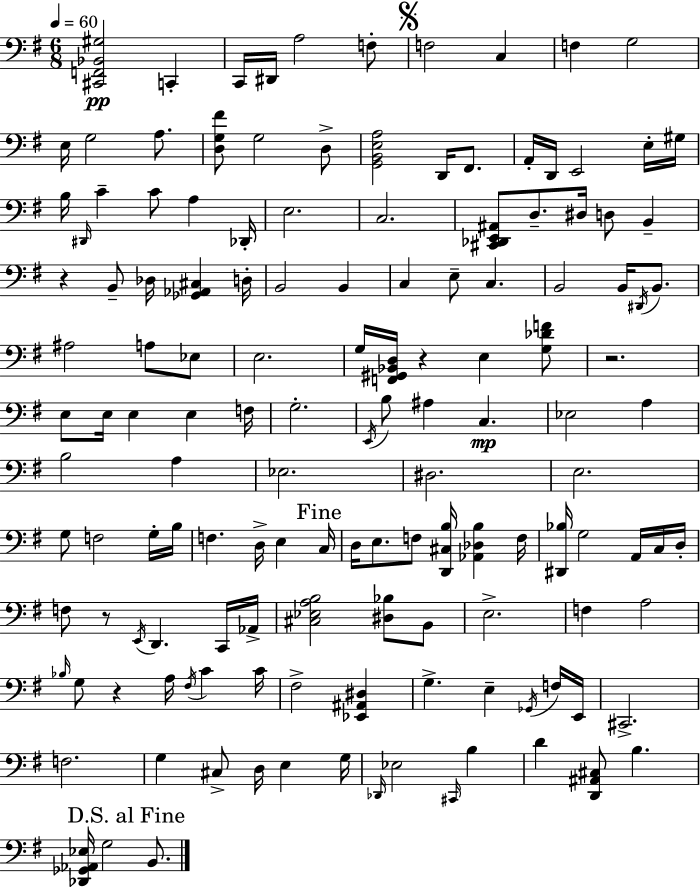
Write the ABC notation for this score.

X:1
T:
M:6/8
L:1/8
Q:1/4=60
K:Em clef=bass
!pp![^C,,=F,,_B,,^G,]4 .=C,,2 | C,,/2 ^D,,/2 A,4 .=F, !segno!| =F,4 C,2 | =F,2 G,4 |
E,/2 G,4 A,3/2 | [D,G,F] G,4 !accent!D, | [G,,B,,E,A,]4 D,,/2 F,,3/2 | .A,,/2 D,,/2 E,,4 .E,/2 ^G,/2 |
B,/2 {^D,,/2} !tenuto!C2 C A,2 ._D,,/2 | E,6 | C,6 | [^C,,_D,,E,,^A,,] !tenuto!=D,3/2 ^D,/2 =D, !tenuto!B,,2 |
z2 !tenuto!B,, _D,/2 [_G,,_A,,^C,]2 .=D,/2 | B,,4 B,,2 | C,2 !tenuto!E, C,3 | B,,4 B,,/2 {/^D,,/2} B,,3/2 |
^A,4 =A, _E, | E,6 | G,/2 [=F,,^G,,_B,,D,]/2 z2 E,2 [=G,_D=F] | z6 |
E, E,/2 E,2 E,2 =F,/2 | .G,6 | {/E,,/2} B, ^A,2 !mp!C,3 | _E,4 A,2 |
B,4 A,2 | _E,6 | ^D,6 | E,6 |
G, =F,4 .G,/2 B,/2 | =F,3 !accent!D,/2 E,2 C,/2 "^Fine"| D,/2 E,3/2 =F, [D,,^C,B,]/2 [_A,,_D,B,]2 =F,/2 | [^D,,_B,]/2 G,4 A,,/2 C,/2 .=D,/2 |
=F, z {/E,,/2} D,,3 C,,/2 !accent!_A,,/2 | [^C,_E,A,B,]4 [^D,_B,] =B,, | !accent!E,6 | =F,2 A,4 |
{_B,/2} G, z2 A,/2 {/F,/2} C2 C/2 | !accent!F,4 [_E,,^A,,^D,]2 | !accent!G,3 !tenuto!E,2 {/_G,,/2} =F,/2 E,,/2 | !accent!^C,,6 |
=F,6 | G,2 !accent!^C, D,/2 E,2 G,/2 | {_D,,/2} _E,4 {^C,,/2} B,2 | D2 [D,,^A,,^C,] B,3 |
[_D,,_G,,_A,,_E,]/2 =G,4 B,,3/2 "^D.S. al Fine"|]